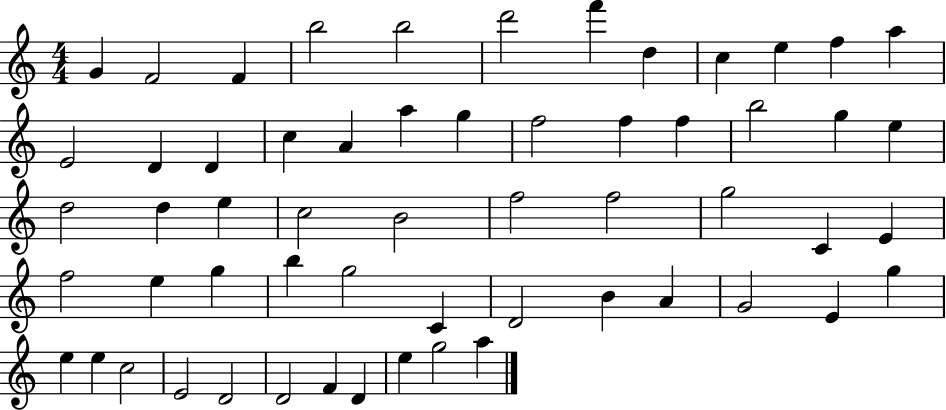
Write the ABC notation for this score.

X:1
T:
M:4/4
L:1/8
K:C
G2 F4 F2 | b4 b4 | d'4 f'2 d2 | c2 e2 f2 a2 |
E4 D2 D2 | c2 A2 a2 g2 | f4 f2 f2 | b4 g2 e2 |
d4 d2 e2 | c4 B4 | f4 f4 | g4 C2 E2 |
f4 e2 g2 | b2 g4 C2 | D4 B2 A2 | G4 E2 g2 |
e2 e2 c4 | E4 D4 | D4 F2 D2 | e2 g4 a2 |]